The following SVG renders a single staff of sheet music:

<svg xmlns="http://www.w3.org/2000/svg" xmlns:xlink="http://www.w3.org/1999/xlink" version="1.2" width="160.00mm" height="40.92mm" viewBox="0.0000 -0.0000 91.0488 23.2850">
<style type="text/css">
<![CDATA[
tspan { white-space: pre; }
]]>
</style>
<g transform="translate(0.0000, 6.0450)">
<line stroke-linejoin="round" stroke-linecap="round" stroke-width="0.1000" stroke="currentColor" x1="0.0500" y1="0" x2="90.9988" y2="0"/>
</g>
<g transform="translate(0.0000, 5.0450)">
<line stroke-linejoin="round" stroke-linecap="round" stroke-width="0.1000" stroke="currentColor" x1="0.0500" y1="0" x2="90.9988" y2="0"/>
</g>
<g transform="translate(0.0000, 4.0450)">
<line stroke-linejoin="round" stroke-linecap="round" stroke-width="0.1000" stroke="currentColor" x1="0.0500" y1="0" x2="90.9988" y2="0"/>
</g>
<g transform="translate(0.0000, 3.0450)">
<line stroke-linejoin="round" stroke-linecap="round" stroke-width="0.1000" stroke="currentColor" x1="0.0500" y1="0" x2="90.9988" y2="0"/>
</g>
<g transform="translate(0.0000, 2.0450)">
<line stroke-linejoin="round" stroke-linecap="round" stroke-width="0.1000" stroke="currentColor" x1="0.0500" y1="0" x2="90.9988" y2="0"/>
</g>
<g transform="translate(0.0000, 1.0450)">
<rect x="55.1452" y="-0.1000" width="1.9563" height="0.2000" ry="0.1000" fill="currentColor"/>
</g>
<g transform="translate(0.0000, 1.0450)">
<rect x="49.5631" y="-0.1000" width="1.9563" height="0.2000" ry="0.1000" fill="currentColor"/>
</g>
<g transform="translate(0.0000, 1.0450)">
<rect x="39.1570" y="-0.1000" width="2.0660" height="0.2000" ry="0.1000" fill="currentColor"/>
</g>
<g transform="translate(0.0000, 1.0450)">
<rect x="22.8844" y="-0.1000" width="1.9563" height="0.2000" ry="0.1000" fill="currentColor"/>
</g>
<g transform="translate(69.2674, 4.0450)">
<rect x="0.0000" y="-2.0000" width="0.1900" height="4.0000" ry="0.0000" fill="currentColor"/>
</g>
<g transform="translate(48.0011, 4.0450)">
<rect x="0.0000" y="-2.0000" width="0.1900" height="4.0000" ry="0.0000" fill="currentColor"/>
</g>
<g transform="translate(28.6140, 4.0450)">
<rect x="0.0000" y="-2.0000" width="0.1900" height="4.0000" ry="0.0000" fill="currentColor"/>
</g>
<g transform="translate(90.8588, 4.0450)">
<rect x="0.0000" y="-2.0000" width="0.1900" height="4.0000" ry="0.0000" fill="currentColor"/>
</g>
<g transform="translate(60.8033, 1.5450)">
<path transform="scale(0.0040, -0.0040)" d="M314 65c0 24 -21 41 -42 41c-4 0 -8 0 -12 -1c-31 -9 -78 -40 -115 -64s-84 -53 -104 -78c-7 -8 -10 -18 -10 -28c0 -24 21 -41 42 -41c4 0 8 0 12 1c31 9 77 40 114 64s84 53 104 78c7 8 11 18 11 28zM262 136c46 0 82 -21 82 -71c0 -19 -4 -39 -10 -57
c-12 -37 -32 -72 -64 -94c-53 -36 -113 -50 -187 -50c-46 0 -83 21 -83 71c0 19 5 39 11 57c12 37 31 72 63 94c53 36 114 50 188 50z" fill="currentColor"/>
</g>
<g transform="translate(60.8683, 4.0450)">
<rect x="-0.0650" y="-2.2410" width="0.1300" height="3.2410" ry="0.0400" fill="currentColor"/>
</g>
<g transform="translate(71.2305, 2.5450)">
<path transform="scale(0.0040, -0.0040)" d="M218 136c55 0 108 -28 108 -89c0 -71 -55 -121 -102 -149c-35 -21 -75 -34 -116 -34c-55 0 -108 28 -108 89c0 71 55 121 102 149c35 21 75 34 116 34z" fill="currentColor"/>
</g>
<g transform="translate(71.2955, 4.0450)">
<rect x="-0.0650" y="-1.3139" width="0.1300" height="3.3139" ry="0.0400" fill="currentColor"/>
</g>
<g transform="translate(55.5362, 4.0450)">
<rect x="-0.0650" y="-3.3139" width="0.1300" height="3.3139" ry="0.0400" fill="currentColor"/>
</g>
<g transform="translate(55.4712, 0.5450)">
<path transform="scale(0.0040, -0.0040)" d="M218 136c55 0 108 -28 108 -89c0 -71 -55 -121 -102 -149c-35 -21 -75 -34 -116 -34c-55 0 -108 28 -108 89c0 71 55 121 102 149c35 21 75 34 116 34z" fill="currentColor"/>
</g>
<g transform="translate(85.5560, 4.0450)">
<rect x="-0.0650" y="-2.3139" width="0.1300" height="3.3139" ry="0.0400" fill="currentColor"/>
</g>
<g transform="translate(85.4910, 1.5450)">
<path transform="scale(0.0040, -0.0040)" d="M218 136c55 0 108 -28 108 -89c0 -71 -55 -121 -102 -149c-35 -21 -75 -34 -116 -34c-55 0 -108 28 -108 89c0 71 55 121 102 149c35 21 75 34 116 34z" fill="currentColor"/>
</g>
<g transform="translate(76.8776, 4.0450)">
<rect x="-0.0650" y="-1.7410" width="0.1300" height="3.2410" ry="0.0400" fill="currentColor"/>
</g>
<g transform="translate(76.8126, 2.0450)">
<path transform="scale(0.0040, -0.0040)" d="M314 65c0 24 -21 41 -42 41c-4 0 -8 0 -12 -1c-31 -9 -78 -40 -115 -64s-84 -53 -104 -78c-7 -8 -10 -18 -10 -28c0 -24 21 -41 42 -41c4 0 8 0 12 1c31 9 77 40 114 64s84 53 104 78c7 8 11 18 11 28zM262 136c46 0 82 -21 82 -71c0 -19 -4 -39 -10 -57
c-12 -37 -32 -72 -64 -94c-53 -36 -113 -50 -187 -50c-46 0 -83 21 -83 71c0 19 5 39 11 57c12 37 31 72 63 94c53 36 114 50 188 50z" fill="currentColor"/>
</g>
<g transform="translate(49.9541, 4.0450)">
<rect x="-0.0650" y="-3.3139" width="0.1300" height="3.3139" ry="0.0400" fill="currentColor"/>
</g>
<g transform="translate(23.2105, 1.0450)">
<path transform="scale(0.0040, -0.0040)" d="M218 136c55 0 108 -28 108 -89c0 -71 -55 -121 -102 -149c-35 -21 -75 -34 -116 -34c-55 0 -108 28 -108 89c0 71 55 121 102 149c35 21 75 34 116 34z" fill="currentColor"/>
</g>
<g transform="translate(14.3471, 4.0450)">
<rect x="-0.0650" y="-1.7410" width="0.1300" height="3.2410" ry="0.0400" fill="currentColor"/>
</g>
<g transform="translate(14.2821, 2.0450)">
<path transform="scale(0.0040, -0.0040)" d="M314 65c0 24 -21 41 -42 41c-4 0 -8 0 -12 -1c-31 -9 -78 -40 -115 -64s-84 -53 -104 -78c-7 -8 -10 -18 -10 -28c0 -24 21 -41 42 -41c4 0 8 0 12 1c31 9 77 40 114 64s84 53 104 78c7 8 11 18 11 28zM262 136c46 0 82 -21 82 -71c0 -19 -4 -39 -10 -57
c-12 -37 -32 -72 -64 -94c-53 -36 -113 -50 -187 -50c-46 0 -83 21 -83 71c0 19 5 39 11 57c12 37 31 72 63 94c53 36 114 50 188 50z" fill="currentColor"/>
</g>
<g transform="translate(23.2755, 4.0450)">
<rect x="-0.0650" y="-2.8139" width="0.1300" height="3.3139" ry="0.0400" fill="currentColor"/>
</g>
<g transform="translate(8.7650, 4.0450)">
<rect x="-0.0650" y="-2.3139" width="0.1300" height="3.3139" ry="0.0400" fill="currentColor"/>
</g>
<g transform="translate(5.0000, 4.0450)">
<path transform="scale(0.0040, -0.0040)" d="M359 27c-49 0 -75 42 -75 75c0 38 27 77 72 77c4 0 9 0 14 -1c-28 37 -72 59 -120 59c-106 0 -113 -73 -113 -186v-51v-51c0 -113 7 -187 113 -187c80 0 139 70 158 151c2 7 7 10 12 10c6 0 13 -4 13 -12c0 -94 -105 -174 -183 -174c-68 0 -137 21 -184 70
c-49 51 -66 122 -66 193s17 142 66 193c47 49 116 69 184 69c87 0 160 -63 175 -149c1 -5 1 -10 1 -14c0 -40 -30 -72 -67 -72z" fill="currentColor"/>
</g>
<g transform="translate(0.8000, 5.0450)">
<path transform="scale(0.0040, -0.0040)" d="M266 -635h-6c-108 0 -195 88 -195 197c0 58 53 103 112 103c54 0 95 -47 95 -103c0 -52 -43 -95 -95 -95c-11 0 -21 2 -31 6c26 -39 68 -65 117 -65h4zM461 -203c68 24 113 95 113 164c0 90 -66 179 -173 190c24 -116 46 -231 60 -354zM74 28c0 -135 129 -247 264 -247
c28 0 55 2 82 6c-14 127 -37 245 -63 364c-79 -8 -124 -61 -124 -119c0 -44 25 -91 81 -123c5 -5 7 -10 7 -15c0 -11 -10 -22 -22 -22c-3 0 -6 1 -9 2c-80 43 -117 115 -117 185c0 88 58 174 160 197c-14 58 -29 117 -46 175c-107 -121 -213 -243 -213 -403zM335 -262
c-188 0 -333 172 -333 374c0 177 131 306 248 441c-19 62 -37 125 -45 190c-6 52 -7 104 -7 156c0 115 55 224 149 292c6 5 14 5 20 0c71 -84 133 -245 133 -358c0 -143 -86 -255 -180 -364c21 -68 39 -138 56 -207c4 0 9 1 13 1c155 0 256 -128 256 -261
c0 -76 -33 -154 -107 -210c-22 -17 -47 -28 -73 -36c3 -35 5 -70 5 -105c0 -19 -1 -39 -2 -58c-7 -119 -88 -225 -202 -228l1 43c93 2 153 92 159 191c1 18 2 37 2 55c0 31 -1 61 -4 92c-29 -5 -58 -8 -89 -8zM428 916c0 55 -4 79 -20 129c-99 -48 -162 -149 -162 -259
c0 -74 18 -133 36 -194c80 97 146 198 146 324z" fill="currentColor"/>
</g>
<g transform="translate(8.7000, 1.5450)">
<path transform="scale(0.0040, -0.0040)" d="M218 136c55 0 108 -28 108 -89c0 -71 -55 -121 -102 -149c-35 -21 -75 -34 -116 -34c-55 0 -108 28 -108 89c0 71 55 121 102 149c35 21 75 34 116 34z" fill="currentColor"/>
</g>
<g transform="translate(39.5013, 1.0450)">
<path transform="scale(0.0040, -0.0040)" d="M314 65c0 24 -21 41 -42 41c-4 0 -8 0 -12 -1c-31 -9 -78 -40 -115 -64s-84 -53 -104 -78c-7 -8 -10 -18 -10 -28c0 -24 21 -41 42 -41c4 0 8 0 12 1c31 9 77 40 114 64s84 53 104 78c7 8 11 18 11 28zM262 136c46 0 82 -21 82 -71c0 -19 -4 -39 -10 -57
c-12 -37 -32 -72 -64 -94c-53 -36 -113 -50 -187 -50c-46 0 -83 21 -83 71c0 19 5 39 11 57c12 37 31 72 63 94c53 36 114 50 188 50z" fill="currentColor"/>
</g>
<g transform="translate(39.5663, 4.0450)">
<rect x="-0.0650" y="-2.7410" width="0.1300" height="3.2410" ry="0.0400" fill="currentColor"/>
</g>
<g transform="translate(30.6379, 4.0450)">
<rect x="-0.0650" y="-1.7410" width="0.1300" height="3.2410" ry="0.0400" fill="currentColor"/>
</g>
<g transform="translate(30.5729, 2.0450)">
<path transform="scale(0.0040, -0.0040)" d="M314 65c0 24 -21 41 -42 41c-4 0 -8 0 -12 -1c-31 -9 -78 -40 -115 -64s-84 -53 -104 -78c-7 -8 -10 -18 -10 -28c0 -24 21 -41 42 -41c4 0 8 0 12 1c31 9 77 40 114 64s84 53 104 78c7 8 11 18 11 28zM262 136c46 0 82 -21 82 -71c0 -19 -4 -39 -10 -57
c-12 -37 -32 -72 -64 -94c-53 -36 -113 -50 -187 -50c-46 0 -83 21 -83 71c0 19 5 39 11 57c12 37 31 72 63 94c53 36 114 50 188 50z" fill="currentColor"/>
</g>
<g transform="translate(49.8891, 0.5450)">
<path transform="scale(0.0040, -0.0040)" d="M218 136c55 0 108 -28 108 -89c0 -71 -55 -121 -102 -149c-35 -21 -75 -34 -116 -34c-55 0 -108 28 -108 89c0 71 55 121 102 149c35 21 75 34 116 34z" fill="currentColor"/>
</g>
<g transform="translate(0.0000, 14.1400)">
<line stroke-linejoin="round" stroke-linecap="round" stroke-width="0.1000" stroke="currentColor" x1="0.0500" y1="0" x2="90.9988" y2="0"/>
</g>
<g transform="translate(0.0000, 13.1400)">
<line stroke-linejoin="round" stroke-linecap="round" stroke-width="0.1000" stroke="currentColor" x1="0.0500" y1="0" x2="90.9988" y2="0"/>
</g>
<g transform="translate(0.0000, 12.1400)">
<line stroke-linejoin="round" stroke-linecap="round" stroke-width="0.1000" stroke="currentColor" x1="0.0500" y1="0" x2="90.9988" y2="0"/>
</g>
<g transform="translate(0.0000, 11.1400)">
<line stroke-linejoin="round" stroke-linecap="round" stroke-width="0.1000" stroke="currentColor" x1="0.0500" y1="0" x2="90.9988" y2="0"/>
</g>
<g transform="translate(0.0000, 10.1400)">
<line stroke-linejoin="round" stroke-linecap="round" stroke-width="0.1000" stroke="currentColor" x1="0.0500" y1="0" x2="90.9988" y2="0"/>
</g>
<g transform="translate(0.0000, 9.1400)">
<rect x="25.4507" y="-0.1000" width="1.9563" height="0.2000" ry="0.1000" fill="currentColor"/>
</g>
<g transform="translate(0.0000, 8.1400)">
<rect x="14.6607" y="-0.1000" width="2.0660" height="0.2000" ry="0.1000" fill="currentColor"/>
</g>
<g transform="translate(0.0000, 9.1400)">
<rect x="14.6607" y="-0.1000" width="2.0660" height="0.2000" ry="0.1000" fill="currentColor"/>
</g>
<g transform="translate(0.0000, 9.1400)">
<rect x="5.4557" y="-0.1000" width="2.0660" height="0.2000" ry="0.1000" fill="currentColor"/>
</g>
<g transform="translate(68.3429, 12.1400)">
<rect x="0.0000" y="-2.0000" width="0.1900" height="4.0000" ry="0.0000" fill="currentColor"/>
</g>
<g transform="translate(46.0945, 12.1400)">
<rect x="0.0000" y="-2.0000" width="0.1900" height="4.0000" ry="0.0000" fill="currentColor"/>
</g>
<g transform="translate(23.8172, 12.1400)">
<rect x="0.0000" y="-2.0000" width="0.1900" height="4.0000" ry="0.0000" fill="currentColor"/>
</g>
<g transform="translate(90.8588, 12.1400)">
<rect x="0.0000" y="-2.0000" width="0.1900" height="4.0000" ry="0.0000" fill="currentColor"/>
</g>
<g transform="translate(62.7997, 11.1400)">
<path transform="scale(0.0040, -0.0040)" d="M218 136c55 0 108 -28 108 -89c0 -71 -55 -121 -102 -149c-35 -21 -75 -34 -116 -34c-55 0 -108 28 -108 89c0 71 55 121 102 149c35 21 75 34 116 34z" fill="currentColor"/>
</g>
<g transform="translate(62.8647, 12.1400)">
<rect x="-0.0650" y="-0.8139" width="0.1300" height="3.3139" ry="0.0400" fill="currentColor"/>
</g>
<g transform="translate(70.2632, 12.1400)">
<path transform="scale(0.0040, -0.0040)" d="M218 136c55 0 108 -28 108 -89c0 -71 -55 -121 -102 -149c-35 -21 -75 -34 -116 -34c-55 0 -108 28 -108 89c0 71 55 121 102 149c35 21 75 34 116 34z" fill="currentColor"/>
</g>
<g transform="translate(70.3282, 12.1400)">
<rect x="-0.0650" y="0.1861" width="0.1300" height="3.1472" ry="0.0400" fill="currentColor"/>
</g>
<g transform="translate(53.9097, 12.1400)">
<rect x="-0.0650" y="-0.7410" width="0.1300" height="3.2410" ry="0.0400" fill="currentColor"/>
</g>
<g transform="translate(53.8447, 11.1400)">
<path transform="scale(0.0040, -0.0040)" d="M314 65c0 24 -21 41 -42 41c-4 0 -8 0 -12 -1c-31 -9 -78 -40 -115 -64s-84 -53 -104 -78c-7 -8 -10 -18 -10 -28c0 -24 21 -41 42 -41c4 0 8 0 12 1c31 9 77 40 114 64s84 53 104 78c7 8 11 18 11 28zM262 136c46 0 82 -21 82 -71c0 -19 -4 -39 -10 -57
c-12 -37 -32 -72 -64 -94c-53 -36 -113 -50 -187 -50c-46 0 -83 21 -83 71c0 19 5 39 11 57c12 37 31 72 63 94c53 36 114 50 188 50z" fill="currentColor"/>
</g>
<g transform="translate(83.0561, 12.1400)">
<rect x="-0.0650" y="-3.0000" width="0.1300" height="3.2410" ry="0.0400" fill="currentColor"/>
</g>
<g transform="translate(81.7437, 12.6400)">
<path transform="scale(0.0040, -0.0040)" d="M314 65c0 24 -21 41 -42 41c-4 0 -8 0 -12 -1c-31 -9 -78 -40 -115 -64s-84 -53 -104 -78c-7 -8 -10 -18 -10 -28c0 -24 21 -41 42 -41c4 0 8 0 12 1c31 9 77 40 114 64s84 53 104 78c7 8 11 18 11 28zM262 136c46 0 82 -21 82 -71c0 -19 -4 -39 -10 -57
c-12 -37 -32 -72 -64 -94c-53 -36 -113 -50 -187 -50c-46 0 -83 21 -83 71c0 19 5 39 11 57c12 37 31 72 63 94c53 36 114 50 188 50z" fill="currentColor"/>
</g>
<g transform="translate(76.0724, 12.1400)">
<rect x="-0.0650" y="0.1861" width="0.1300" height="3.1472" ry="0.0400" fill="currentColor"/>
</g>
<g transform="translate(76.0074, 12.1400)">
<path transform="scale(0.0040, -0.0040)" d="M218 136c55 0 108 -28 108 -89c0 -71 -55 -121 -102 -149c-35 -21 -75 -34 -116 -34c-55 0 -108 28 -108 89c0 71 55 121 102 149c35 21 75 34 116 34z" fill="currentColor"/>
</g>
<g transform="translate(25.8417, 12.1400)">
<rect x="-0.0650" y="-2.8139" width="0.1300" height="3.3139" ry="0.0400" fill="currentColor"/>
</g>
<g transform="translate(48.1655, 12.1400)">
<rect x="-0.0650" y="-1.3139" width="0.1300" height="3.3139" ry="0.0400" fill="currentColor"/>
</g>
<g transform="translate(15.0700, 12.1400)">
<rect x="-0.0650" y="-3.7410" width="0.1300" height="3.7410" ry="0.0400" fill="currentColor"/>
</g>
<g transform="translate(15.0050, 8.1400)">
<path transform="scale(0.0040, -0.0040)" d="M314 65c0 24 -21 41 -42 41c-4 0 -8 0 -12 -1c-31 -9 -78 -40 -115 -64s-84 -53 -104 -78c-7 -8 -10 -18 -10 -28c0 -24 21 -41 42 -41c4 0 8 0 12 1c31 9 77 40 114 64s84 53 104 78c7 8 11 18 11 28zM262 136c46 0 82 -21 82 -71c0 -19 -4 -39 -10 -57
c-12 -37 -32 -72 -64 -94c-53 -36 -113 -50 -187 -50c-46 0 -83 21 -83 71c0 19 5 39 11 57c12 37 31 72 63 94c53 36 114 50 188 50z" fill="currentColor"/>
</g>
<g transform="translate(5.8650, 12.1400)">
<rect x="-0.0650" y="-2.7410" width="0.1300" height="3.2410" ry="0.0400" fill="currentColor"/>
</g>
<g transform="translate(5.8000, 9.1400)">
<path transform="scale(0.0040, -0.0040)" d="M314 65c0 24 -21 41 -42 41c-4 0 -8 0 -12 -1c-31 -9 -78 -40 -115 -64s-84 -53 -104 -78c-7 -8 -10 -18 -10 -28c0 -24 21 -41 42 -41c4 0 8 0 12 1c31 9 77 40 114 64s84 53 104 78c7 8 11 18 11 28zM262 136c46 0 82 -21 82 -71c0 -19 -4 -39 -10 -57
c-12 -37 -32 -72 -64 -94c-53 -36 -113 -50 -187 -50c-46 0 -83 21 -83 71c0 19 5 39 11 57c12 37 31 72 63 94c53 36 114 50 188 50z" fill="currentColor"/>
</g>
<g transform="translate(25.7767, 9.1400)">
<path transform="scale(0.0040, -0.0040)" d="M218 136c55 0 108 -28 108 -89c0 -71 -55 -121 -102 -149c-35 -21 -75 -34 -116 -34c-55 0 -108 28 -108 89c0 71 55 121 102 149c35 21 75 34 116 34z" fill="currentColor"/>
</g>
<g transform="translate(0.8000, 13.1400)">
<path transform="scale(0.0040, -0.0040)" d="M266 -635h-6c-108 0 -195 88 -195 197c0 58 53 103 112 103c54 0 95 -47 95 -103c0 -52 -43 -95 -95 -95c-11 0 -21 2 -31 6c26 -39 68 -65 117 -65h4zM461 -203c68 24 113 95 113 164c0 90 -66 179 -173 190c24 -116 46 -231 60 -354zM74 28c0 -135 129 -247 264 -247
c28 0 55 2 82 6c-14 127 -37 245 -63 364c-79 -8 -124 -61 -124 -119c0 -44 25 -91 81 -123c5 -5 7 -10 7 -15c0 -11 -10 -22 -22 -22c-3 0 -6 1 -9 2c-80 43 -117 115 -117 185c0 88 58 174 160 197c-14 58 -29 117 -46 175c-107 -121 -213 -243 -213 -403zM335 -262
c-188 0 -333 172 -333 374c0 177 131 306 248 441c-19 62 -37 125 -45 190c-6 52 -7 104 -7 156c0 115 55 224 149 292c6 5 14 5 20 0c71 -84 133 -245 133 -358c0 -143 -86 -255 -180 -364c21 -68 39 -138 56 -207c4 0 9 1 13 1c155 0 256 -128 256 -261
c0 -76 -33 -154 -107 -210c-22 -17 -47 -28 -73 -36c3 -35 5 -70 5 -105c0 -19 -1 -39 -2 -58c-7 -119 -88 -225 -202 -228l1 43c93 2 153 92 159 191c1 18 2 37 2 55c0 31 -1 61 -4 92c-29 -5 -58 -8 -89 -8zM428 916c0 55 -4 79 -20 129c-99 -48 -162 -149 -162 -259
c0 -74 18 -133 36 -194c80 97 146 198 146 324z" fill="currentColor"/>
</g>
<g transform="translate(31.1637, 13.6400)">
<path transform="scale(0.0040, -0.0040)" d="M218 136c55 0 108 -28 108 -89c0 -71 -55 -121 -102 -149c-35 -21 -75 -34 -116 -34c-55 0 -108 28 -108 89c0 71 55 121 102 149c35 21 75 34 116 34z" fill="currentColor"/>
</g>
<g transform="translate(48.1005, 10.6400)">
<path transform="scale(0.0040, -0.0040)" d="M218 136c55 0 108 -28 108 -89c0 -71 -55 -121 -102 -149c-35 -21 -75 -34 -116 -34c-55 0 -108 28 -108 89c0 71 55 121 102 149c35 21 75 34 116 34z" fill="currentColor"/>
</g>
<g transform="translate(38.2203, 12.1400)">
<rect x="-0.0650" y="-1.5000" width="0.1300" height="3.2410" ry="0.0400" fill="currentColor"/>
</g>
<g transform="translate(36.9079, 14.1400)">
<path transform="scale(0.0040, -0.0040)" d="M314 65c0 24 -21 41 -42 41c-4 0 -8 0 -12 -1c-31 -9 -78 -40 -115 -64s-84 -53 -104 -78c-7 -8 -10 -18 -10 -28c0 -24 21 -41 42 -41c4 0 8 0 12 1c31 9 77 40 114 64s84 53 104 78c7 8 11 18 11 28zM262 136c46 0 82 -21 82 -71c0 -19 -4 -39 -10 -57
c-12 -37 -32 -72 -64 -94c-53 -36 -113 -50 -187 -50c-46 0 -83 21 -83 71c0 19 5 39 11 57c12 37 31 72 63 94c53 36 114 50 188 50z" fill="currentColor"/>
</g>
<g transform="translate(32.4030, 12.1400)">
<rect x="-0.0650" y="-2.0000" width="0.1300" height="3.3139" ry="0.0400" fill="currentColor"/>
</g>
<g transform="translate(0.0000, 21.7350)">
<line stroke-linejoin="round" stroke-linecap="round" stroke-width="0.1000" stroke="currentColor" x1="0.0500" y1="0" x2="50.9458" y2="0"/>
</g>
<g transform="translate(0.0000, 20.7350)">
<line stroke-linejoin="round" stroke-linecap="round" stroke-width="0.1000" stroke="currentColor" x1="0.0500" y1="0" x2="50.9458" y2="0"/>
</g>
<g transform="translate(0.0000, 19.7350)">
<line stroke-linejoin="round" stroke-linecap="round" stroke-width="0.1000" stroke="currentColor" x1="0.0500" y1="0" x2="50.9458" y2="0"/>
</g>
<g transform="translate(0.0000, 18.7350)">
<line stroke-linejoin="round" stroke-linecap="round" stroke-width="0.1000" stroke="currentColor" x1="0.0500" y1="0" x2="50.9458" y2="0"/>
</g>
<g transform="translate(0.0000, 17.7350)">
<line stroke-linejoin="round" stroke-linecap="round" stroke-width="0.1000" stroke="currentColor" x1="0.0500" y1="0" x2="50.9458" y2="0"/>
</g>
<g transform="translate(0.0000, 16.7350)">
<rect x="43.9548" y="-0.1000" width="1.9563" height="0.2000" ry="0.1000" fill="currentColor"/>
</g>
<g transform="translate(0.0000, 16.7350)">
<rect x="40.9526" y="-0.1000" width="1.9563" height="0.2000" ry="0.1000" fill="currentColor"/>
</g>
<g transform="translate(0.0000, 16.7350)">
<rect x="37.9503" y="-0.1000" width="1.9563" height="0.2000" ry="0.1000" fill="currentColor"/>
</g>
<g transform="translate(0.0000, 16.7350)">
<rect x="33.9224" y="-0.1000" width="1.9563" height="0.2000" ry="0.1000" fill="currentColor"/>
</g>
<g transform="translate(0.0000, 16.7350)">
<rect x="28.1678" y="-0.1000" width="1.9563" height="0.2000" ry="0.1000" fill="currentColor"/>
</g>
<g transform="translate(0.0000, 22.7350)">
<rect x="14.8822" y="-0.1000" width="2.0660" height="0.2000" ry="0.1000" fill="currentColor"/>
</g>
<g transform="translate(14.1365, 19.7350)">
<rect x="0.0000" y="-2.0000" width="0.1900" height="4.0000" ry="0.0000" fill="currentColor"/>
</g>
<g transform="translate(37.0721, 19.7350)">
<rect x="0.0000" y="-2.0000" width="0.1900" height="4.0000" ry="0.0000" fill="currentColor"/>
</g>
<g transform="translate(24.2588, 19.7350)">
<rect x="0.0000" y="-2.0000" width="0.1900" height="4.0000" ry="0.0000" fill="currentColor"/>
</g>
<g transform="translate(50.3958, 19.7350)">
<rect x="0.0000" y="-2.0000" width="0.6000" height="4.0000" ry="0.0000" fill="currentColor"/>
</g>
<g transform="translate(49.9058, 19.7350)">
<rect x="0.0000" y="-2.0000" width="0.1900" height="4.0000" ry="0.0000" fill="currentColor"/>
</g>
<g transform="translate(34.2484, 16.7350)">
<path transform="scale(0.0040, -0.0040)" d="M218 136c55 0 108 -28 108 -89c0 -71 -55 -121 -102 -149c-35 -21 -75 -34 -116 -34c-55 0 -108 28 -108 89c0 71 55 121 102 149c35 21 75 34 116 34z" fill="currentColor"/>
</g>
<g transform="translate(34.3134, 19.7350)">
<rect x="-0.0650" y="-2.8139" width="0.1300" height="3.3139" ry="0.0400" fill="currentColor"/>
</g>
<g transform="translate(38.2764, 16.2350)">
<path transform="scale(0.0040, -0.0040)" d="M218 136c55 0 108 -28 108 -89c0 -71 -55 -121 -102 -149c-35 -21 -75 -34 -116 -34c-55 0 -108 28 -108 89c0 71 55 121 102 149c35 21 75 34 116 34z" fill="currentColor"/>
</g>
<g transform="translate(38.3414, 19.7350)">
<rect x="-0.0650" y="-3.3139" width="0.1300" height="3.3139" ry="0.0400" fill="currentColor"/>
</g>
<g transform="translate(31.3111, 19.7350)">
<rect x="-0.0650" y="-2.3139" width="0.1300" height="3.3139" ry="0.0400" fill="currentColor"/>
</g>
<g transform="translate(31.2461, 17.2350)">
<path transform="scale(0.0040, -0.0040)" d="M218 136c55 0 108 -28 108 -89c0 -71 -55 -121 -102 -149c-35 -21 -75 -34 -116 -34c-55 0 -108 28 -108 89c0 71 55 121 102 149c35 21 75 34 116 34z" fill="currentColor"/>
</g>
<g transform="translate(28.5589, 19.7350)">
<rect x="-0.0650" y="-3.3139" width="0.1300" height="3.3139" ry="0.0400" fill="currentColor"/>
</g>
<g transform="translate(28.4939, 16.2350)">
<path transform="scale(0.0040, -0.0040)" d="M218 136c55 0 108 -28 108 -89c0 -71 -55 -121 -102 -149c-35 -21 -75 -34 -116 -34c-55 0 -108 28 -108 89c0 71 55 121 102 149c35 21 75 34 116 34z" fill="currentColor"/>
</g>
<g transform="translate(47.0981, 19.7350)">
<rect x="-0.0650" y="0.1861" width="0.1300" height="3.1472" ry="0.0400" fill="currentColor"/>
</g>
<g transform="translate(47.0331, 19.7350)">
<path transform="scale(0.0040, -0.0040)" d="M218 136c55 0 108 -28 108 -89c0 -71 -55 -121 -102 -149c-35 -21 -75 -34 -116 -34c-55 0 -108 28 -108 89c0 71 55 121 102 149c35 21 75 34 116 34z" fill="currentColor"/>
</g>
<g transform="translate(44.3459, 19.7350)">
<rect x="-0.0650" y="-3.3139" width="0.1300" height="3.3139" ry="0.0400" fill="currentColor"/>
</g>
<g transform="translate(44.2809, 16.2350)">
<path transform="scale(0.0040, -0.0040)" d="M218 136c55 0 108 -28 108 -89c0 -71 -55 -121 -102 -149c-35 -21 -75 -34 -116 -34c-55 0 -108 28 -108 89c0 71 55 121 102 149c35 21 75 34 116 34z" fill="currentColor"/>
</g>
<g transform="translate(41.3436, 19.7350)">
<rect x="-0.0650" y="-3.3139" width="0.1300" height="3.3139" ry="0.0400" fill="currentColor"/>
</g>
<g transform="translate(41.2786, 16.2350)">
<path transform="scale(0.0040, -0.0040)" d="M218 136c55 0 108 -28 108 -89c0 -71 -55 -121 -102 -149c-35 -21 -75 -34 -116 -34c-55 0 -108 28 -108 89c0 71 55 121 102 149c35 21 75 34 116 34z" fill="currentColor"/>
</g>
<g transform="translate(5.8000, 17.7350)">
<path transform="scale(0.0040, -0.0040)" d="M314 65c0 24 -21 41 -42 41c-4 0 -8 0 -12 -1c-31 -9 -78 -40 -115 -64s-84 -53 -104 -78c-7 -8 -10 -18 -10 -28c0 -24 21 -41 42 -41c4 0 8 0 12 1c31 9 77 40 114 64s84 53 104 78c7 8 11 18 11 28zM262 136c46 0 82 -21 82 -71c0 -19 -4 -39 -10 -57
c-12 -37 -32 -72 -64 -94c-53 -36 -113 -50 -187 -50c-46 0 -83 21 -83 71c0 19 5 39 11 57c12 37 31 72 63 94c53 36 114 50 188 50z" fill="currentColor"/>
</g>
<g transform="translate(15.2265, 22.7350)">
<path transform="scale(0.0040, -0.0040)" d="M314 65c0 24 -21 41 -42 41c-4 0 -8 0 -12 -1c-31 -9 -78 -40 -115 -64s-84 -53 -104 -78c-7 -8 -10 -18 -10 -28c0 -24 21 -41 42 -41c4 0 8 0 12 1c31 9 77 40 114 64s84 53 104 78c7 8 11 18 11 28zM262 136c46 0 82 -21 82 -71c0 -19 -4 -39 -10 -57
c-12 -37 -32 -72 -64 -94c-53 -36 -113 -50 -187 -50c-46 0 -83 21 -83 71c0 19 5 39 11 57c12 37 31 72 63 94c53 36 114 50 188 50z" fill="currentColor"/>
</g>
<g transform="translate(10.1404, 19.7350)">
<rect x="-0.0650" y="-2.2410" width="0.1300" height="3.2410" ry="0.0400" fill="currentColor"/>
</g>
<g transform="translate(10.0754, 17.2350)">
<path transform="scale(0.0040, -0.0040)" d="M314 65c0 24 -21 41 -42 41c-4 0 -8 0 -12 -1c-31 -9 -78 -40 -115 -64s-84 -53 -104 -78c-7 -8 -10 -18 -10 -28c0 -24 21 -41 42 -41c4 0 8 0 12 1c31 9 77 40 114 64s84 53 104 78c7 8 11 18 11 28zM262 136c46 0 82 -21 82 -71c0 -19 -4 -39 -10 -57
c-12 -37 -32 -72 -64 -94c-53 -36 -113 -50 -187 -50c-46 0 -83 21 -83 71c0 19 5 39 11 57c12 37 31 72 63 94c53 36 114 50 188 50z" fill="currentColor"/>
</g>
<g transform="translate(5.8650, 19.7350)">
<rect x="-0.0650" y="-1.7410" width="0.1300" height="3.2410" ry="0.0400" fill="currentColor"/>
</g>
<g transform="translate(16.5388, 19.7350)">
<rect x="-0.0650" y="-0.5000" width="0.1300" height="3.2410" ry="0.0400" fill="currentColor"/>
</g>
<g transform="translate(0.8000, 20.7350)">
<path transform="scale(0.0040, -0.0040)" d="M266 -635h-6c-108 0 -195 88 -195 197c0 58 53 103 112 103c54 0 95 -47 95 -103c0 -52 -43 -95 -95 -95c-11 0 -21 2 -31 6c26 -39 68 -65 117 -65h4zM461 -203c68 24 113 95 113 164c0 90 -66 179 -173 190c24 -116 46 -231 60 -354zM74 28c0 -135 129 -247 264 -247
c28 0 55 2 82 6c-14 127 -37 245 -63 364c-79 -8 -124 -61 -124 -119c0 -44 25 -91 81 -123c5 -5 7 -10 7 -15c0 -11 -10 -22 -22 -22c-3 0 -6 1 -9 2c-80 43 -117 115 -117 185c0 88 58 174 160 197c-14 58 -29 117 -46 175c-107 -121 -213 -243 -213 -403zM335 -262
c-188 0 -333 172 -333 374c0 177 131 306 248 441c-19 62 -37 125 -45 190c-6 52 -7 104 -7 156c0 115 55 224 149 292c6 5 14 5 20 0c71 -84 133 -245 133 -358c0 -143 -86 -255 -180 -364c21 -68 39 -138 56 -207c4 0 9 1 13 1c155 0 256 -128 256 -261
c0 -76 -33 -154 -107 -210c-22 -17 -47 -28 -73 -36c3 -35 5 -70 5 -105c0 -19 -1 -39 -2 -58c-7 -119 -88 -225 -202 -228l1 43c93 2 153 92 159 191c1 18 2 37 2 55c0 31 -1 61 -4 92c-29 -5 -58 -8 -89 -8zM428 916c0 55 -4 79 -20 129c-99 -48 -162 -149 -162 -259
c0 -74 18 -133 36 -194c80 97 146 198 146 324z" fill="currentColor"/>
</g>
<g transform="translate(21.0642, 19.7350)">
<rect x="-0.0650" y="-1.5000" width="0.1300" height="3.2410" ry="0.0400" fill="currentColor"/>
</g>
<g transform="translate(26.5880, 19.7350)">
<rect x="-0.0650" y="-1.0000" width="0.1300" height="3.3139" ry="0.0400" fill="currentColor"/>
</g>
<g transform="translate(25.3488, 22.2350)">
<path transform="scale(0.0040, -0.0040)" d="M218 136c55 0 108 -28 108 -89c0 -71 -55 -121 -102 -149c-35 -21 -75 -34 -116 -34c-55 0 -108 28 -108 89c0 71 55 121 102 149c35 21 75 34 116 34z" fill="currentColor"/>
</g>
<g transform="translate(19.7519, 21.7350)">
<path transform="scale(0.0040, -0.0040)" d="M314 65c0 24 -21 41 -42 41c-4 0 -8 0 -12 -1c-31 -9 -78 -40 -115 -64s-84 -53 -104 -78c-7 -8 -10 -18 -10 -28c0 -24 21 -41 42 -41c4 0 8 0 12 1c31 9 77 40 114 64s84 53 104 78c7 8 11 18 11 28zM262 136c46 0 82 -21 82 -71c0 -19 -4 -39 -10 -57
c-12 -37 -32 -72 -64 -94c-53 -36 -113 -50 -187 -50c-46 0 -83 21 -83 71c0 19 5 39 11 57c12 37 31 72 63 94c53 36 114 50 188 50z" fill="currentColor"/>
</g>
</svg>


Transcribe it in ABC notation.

X:1
T:
M:C
L:1/8
K:C
g2 f4 a2 | f4 a4 | b2 b2 g4 | e2 f4 g2 |
a4 c'4 | a2 F2 E4 | e2 d4 d2 | B2 B2 A4 |
f4 g4 | C4 E4 | D2 b2 g2 a2 | b2 b2 b2 B2 |]